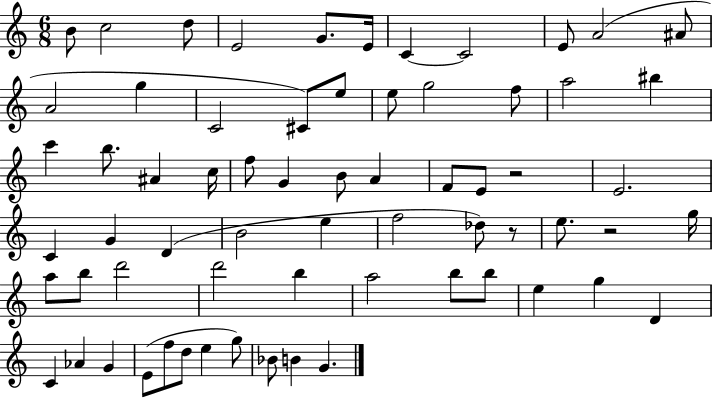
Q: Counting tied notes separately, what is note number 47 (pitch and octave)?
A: A5